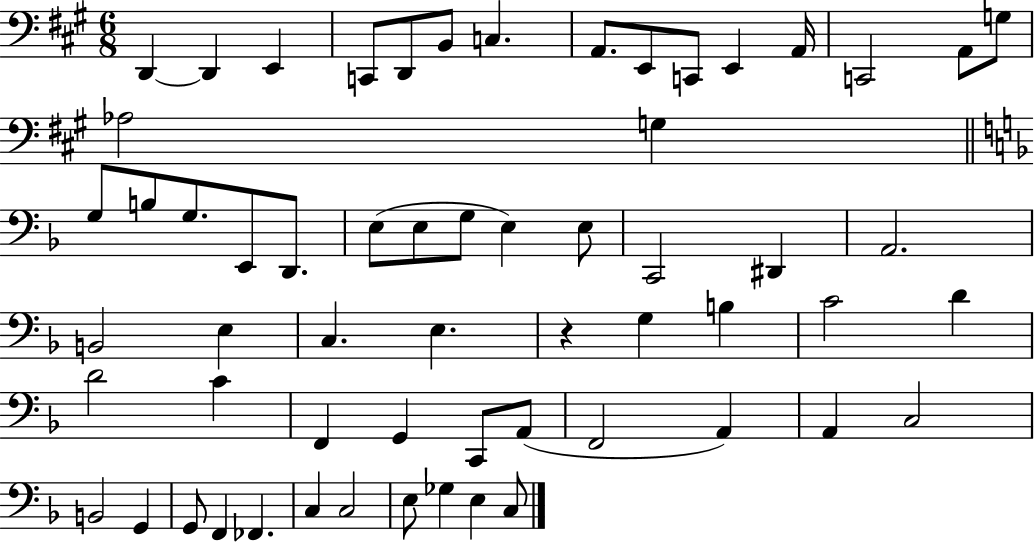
{
  \clef bass
  \numericTimeSignature
  \time 6/8
  \key a \major
  d,4~ d,4 e,4 | c,8 d,8 b,8 c4. | a,8. e,8 c,8 e,4 a,16 | c,2 a,8 g8 | \break aes2 g4 | \bar "||" \break \key f \major g8 b8 g8. e,8 d,8. | e8( e8 g8 e4) e8 | c,2 dis,4 | a,2. | \break b,2 e4 | c4. e4. | r4 g4 b4 | c'2 d'4 | \break d'2 c'4 | f,4 g,4 c,8 a,8( | f,2 a,4) | a,4 c2 | \break b,2 g,4 | g,8 f,4 fes,4. | c4 c2 | e8 ges4 e4 c8 | \break \bar "|."
}